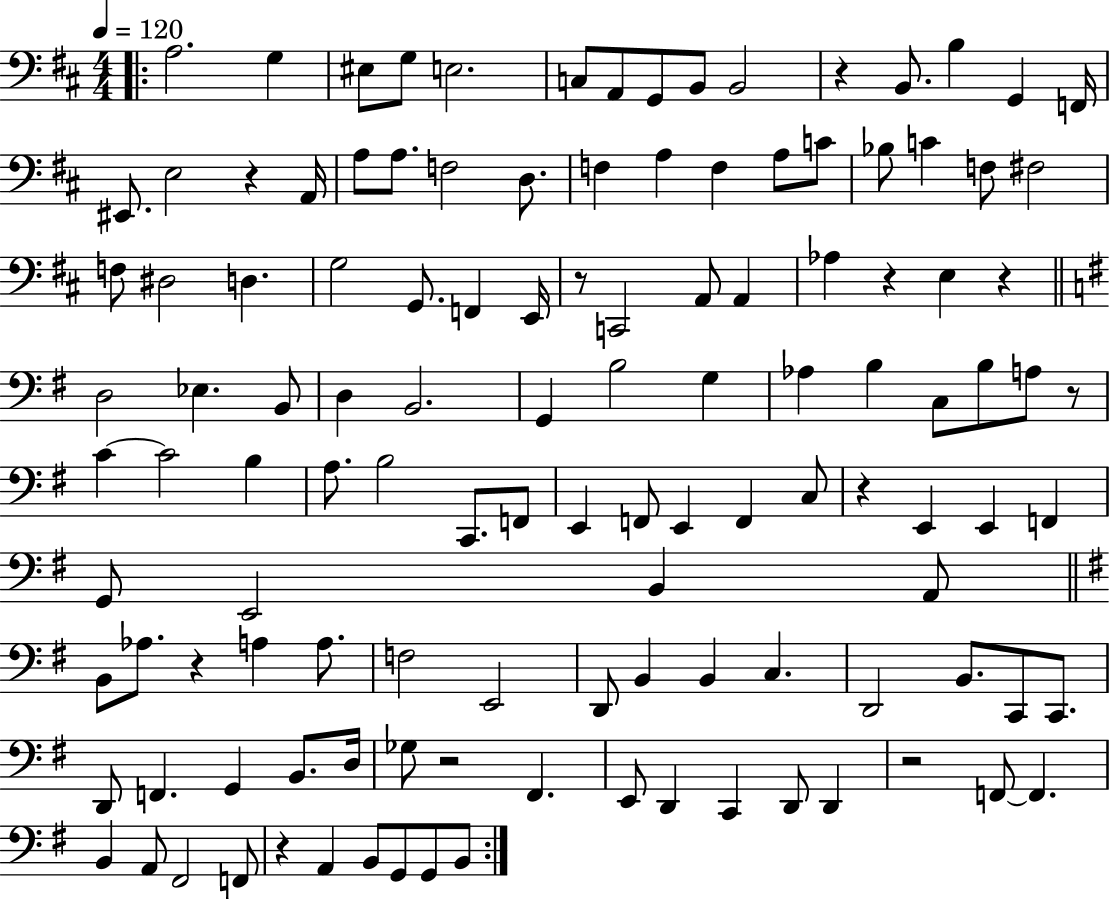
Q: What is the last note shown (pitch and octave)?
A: B2